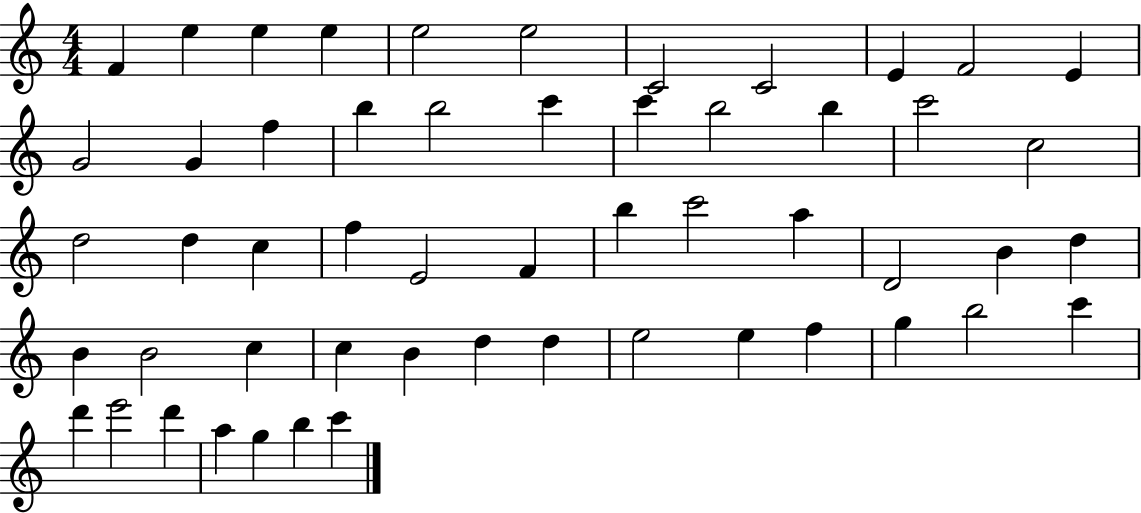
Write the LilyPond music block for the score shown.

{
  \clef treble
  \numericTimeSignature
  \time 4/4
  \key c \major
  f'4 e''4 e''4 e''4 | e''2 e''2 | c'2 c'2 | e'4 f'2 e'4 | \break g'2 g'4 f''4 | b''4 b''2 c'''4 | c'''4 b''2 b''4 | c'''2 c''2 | \break d''2 d''4 c''4 | f''4 e'2 f'4 | b''4 c'''2 a''4 | d'2 b'4 d''4 | \break b'4 b'2 c''4 | c''4 b'4 d''4 d''4 | e''2 e''4 f''4 | g''4 b''2 c'''4 | \break d'''4 e'''2 d'''4 | a''4 g''4 b''4 c'''4 | \bar "|."
}